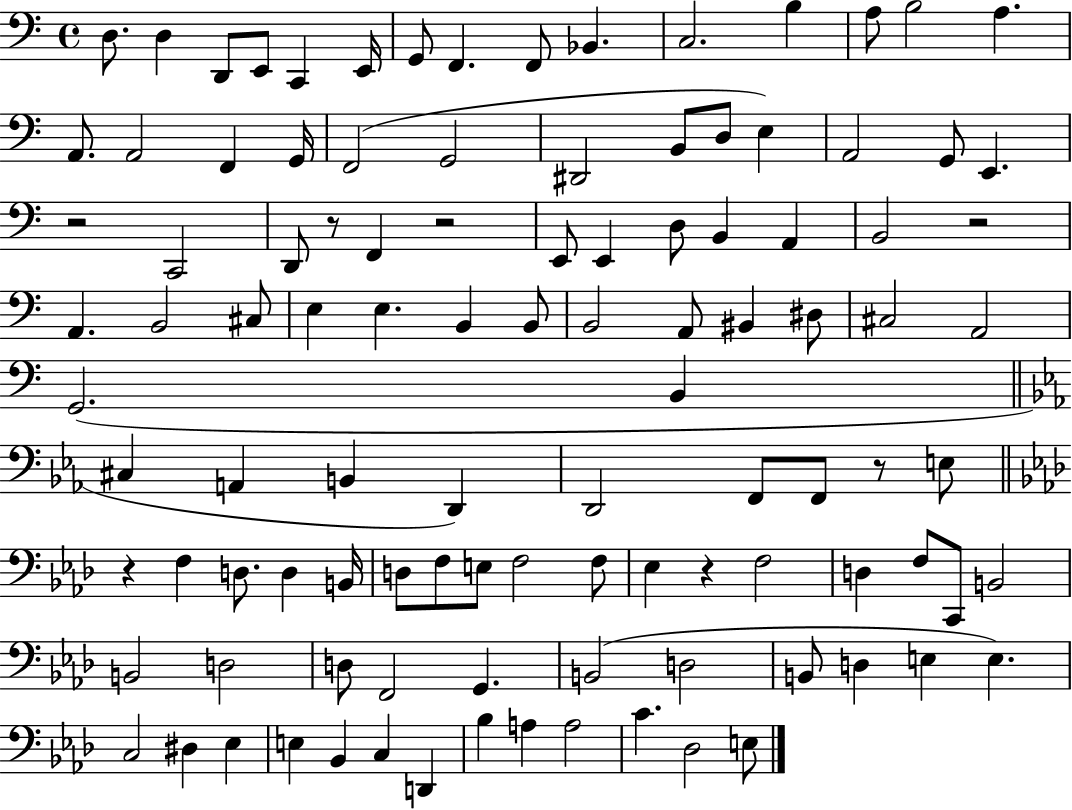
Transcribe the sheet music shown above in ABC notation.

X:1
T:
M:C
L:1/8
K:C clef=bass
D,3/2 D,2 D,, E,, C,,2 E,,/2 | G,, F,,3 F,, _B,,3 | C,6 B,2 | A, B,4 A,3 |
A,,3/2 A,,4 F,,2 G,,/2 | (F,,4 G,,4 | ^D,,4 B,, =D, E,2) | A,,4 G,, E,,3 |
z4 C,,4 | D,, z F,,2 z4 | E,, E,,2 D, B,,2 A,,2 | B,,4 z4 |
A,,3 B,,4 ^C, | E,2 E,3 B,,2 B,, | B,,4 A,, ^B,,2 ^D, | ^C,4 A,,4 |
(G,,6 B,,2 ||
K:Eb clef=bass
^C,2 =A,,2 =B,,2 D,,2) | D,,4 F,, F,, z =E, ||
K:Ab clef=bass
z2 F,2 =D,3/2 =D,2 =B,,/2 | =D, F, =E, F,4 F, | E,2 z2 F,4 | =D,2 F, C,, =B,,4 |
=B,,4 =D,4 | =D, F,,4 G,,3 | (=B,,4 =D,4 | =B,, =D,2 =E,2 =E,3) |
C,4 ^D,2 E,2 | =E,2 B,,2 C,2 =D,,2 | B,2 =A,2 =A,4 | C3 D,4 =E, |]